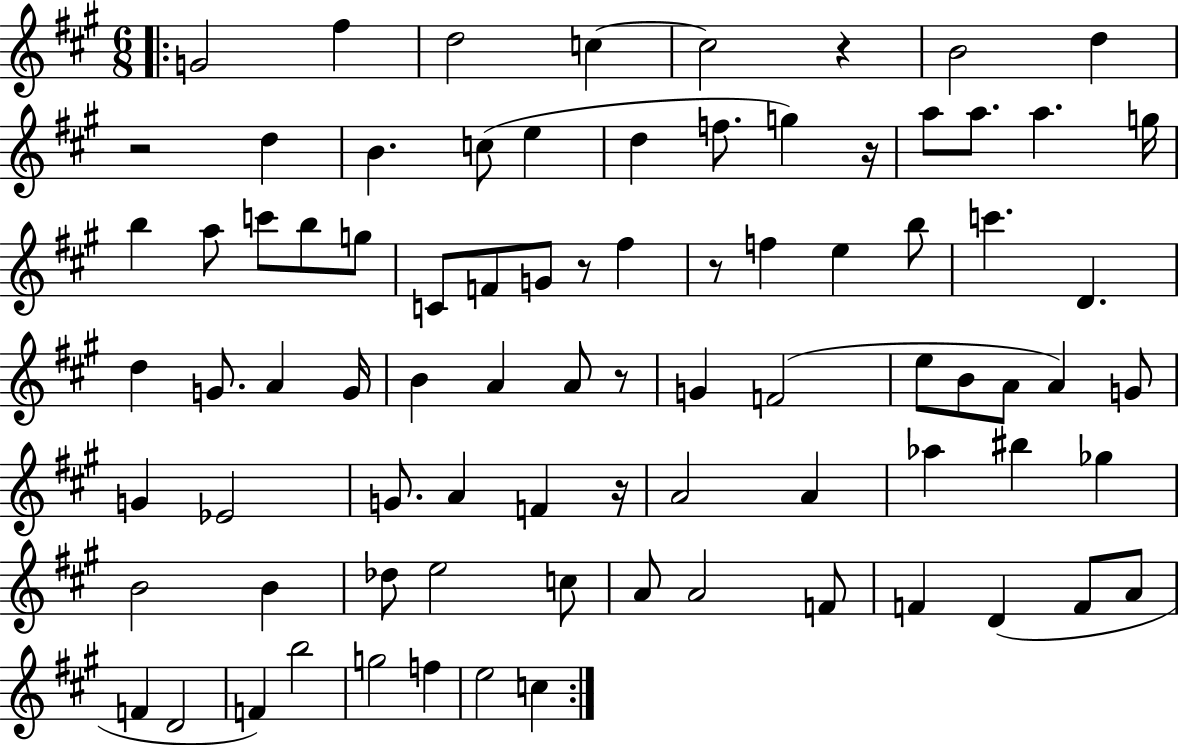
X:1
T:
M:6/8
L:1/8
K:A
|: =G4 f2 | d4 =c2- | =c4 z2 | B4 d2 |
z4 d2 | B3 (=c e2 | d2 =f3/2 =g2) z/2 | a a3/2 a3 =g/2 |
b2 a =c' b =g | =C =F =G z ^f2 | z =f2 e2 b | =c'3 D3 |
d2 =G3/2 A2 =G/2 | B2 A2 A z | =G2 (=F4 | e B A A2) =G |
=G2 _E4 | =G3/2 A2 =F2 z/2 | A4 A2 | _a2 ^b2 _g2 |
B4 B2 | _d e4 =c | A A4 =F | =F2 (D2 =F A |
=F2 D4 | =F2) b4 | =g4 =f2 | e4 =c2 :|